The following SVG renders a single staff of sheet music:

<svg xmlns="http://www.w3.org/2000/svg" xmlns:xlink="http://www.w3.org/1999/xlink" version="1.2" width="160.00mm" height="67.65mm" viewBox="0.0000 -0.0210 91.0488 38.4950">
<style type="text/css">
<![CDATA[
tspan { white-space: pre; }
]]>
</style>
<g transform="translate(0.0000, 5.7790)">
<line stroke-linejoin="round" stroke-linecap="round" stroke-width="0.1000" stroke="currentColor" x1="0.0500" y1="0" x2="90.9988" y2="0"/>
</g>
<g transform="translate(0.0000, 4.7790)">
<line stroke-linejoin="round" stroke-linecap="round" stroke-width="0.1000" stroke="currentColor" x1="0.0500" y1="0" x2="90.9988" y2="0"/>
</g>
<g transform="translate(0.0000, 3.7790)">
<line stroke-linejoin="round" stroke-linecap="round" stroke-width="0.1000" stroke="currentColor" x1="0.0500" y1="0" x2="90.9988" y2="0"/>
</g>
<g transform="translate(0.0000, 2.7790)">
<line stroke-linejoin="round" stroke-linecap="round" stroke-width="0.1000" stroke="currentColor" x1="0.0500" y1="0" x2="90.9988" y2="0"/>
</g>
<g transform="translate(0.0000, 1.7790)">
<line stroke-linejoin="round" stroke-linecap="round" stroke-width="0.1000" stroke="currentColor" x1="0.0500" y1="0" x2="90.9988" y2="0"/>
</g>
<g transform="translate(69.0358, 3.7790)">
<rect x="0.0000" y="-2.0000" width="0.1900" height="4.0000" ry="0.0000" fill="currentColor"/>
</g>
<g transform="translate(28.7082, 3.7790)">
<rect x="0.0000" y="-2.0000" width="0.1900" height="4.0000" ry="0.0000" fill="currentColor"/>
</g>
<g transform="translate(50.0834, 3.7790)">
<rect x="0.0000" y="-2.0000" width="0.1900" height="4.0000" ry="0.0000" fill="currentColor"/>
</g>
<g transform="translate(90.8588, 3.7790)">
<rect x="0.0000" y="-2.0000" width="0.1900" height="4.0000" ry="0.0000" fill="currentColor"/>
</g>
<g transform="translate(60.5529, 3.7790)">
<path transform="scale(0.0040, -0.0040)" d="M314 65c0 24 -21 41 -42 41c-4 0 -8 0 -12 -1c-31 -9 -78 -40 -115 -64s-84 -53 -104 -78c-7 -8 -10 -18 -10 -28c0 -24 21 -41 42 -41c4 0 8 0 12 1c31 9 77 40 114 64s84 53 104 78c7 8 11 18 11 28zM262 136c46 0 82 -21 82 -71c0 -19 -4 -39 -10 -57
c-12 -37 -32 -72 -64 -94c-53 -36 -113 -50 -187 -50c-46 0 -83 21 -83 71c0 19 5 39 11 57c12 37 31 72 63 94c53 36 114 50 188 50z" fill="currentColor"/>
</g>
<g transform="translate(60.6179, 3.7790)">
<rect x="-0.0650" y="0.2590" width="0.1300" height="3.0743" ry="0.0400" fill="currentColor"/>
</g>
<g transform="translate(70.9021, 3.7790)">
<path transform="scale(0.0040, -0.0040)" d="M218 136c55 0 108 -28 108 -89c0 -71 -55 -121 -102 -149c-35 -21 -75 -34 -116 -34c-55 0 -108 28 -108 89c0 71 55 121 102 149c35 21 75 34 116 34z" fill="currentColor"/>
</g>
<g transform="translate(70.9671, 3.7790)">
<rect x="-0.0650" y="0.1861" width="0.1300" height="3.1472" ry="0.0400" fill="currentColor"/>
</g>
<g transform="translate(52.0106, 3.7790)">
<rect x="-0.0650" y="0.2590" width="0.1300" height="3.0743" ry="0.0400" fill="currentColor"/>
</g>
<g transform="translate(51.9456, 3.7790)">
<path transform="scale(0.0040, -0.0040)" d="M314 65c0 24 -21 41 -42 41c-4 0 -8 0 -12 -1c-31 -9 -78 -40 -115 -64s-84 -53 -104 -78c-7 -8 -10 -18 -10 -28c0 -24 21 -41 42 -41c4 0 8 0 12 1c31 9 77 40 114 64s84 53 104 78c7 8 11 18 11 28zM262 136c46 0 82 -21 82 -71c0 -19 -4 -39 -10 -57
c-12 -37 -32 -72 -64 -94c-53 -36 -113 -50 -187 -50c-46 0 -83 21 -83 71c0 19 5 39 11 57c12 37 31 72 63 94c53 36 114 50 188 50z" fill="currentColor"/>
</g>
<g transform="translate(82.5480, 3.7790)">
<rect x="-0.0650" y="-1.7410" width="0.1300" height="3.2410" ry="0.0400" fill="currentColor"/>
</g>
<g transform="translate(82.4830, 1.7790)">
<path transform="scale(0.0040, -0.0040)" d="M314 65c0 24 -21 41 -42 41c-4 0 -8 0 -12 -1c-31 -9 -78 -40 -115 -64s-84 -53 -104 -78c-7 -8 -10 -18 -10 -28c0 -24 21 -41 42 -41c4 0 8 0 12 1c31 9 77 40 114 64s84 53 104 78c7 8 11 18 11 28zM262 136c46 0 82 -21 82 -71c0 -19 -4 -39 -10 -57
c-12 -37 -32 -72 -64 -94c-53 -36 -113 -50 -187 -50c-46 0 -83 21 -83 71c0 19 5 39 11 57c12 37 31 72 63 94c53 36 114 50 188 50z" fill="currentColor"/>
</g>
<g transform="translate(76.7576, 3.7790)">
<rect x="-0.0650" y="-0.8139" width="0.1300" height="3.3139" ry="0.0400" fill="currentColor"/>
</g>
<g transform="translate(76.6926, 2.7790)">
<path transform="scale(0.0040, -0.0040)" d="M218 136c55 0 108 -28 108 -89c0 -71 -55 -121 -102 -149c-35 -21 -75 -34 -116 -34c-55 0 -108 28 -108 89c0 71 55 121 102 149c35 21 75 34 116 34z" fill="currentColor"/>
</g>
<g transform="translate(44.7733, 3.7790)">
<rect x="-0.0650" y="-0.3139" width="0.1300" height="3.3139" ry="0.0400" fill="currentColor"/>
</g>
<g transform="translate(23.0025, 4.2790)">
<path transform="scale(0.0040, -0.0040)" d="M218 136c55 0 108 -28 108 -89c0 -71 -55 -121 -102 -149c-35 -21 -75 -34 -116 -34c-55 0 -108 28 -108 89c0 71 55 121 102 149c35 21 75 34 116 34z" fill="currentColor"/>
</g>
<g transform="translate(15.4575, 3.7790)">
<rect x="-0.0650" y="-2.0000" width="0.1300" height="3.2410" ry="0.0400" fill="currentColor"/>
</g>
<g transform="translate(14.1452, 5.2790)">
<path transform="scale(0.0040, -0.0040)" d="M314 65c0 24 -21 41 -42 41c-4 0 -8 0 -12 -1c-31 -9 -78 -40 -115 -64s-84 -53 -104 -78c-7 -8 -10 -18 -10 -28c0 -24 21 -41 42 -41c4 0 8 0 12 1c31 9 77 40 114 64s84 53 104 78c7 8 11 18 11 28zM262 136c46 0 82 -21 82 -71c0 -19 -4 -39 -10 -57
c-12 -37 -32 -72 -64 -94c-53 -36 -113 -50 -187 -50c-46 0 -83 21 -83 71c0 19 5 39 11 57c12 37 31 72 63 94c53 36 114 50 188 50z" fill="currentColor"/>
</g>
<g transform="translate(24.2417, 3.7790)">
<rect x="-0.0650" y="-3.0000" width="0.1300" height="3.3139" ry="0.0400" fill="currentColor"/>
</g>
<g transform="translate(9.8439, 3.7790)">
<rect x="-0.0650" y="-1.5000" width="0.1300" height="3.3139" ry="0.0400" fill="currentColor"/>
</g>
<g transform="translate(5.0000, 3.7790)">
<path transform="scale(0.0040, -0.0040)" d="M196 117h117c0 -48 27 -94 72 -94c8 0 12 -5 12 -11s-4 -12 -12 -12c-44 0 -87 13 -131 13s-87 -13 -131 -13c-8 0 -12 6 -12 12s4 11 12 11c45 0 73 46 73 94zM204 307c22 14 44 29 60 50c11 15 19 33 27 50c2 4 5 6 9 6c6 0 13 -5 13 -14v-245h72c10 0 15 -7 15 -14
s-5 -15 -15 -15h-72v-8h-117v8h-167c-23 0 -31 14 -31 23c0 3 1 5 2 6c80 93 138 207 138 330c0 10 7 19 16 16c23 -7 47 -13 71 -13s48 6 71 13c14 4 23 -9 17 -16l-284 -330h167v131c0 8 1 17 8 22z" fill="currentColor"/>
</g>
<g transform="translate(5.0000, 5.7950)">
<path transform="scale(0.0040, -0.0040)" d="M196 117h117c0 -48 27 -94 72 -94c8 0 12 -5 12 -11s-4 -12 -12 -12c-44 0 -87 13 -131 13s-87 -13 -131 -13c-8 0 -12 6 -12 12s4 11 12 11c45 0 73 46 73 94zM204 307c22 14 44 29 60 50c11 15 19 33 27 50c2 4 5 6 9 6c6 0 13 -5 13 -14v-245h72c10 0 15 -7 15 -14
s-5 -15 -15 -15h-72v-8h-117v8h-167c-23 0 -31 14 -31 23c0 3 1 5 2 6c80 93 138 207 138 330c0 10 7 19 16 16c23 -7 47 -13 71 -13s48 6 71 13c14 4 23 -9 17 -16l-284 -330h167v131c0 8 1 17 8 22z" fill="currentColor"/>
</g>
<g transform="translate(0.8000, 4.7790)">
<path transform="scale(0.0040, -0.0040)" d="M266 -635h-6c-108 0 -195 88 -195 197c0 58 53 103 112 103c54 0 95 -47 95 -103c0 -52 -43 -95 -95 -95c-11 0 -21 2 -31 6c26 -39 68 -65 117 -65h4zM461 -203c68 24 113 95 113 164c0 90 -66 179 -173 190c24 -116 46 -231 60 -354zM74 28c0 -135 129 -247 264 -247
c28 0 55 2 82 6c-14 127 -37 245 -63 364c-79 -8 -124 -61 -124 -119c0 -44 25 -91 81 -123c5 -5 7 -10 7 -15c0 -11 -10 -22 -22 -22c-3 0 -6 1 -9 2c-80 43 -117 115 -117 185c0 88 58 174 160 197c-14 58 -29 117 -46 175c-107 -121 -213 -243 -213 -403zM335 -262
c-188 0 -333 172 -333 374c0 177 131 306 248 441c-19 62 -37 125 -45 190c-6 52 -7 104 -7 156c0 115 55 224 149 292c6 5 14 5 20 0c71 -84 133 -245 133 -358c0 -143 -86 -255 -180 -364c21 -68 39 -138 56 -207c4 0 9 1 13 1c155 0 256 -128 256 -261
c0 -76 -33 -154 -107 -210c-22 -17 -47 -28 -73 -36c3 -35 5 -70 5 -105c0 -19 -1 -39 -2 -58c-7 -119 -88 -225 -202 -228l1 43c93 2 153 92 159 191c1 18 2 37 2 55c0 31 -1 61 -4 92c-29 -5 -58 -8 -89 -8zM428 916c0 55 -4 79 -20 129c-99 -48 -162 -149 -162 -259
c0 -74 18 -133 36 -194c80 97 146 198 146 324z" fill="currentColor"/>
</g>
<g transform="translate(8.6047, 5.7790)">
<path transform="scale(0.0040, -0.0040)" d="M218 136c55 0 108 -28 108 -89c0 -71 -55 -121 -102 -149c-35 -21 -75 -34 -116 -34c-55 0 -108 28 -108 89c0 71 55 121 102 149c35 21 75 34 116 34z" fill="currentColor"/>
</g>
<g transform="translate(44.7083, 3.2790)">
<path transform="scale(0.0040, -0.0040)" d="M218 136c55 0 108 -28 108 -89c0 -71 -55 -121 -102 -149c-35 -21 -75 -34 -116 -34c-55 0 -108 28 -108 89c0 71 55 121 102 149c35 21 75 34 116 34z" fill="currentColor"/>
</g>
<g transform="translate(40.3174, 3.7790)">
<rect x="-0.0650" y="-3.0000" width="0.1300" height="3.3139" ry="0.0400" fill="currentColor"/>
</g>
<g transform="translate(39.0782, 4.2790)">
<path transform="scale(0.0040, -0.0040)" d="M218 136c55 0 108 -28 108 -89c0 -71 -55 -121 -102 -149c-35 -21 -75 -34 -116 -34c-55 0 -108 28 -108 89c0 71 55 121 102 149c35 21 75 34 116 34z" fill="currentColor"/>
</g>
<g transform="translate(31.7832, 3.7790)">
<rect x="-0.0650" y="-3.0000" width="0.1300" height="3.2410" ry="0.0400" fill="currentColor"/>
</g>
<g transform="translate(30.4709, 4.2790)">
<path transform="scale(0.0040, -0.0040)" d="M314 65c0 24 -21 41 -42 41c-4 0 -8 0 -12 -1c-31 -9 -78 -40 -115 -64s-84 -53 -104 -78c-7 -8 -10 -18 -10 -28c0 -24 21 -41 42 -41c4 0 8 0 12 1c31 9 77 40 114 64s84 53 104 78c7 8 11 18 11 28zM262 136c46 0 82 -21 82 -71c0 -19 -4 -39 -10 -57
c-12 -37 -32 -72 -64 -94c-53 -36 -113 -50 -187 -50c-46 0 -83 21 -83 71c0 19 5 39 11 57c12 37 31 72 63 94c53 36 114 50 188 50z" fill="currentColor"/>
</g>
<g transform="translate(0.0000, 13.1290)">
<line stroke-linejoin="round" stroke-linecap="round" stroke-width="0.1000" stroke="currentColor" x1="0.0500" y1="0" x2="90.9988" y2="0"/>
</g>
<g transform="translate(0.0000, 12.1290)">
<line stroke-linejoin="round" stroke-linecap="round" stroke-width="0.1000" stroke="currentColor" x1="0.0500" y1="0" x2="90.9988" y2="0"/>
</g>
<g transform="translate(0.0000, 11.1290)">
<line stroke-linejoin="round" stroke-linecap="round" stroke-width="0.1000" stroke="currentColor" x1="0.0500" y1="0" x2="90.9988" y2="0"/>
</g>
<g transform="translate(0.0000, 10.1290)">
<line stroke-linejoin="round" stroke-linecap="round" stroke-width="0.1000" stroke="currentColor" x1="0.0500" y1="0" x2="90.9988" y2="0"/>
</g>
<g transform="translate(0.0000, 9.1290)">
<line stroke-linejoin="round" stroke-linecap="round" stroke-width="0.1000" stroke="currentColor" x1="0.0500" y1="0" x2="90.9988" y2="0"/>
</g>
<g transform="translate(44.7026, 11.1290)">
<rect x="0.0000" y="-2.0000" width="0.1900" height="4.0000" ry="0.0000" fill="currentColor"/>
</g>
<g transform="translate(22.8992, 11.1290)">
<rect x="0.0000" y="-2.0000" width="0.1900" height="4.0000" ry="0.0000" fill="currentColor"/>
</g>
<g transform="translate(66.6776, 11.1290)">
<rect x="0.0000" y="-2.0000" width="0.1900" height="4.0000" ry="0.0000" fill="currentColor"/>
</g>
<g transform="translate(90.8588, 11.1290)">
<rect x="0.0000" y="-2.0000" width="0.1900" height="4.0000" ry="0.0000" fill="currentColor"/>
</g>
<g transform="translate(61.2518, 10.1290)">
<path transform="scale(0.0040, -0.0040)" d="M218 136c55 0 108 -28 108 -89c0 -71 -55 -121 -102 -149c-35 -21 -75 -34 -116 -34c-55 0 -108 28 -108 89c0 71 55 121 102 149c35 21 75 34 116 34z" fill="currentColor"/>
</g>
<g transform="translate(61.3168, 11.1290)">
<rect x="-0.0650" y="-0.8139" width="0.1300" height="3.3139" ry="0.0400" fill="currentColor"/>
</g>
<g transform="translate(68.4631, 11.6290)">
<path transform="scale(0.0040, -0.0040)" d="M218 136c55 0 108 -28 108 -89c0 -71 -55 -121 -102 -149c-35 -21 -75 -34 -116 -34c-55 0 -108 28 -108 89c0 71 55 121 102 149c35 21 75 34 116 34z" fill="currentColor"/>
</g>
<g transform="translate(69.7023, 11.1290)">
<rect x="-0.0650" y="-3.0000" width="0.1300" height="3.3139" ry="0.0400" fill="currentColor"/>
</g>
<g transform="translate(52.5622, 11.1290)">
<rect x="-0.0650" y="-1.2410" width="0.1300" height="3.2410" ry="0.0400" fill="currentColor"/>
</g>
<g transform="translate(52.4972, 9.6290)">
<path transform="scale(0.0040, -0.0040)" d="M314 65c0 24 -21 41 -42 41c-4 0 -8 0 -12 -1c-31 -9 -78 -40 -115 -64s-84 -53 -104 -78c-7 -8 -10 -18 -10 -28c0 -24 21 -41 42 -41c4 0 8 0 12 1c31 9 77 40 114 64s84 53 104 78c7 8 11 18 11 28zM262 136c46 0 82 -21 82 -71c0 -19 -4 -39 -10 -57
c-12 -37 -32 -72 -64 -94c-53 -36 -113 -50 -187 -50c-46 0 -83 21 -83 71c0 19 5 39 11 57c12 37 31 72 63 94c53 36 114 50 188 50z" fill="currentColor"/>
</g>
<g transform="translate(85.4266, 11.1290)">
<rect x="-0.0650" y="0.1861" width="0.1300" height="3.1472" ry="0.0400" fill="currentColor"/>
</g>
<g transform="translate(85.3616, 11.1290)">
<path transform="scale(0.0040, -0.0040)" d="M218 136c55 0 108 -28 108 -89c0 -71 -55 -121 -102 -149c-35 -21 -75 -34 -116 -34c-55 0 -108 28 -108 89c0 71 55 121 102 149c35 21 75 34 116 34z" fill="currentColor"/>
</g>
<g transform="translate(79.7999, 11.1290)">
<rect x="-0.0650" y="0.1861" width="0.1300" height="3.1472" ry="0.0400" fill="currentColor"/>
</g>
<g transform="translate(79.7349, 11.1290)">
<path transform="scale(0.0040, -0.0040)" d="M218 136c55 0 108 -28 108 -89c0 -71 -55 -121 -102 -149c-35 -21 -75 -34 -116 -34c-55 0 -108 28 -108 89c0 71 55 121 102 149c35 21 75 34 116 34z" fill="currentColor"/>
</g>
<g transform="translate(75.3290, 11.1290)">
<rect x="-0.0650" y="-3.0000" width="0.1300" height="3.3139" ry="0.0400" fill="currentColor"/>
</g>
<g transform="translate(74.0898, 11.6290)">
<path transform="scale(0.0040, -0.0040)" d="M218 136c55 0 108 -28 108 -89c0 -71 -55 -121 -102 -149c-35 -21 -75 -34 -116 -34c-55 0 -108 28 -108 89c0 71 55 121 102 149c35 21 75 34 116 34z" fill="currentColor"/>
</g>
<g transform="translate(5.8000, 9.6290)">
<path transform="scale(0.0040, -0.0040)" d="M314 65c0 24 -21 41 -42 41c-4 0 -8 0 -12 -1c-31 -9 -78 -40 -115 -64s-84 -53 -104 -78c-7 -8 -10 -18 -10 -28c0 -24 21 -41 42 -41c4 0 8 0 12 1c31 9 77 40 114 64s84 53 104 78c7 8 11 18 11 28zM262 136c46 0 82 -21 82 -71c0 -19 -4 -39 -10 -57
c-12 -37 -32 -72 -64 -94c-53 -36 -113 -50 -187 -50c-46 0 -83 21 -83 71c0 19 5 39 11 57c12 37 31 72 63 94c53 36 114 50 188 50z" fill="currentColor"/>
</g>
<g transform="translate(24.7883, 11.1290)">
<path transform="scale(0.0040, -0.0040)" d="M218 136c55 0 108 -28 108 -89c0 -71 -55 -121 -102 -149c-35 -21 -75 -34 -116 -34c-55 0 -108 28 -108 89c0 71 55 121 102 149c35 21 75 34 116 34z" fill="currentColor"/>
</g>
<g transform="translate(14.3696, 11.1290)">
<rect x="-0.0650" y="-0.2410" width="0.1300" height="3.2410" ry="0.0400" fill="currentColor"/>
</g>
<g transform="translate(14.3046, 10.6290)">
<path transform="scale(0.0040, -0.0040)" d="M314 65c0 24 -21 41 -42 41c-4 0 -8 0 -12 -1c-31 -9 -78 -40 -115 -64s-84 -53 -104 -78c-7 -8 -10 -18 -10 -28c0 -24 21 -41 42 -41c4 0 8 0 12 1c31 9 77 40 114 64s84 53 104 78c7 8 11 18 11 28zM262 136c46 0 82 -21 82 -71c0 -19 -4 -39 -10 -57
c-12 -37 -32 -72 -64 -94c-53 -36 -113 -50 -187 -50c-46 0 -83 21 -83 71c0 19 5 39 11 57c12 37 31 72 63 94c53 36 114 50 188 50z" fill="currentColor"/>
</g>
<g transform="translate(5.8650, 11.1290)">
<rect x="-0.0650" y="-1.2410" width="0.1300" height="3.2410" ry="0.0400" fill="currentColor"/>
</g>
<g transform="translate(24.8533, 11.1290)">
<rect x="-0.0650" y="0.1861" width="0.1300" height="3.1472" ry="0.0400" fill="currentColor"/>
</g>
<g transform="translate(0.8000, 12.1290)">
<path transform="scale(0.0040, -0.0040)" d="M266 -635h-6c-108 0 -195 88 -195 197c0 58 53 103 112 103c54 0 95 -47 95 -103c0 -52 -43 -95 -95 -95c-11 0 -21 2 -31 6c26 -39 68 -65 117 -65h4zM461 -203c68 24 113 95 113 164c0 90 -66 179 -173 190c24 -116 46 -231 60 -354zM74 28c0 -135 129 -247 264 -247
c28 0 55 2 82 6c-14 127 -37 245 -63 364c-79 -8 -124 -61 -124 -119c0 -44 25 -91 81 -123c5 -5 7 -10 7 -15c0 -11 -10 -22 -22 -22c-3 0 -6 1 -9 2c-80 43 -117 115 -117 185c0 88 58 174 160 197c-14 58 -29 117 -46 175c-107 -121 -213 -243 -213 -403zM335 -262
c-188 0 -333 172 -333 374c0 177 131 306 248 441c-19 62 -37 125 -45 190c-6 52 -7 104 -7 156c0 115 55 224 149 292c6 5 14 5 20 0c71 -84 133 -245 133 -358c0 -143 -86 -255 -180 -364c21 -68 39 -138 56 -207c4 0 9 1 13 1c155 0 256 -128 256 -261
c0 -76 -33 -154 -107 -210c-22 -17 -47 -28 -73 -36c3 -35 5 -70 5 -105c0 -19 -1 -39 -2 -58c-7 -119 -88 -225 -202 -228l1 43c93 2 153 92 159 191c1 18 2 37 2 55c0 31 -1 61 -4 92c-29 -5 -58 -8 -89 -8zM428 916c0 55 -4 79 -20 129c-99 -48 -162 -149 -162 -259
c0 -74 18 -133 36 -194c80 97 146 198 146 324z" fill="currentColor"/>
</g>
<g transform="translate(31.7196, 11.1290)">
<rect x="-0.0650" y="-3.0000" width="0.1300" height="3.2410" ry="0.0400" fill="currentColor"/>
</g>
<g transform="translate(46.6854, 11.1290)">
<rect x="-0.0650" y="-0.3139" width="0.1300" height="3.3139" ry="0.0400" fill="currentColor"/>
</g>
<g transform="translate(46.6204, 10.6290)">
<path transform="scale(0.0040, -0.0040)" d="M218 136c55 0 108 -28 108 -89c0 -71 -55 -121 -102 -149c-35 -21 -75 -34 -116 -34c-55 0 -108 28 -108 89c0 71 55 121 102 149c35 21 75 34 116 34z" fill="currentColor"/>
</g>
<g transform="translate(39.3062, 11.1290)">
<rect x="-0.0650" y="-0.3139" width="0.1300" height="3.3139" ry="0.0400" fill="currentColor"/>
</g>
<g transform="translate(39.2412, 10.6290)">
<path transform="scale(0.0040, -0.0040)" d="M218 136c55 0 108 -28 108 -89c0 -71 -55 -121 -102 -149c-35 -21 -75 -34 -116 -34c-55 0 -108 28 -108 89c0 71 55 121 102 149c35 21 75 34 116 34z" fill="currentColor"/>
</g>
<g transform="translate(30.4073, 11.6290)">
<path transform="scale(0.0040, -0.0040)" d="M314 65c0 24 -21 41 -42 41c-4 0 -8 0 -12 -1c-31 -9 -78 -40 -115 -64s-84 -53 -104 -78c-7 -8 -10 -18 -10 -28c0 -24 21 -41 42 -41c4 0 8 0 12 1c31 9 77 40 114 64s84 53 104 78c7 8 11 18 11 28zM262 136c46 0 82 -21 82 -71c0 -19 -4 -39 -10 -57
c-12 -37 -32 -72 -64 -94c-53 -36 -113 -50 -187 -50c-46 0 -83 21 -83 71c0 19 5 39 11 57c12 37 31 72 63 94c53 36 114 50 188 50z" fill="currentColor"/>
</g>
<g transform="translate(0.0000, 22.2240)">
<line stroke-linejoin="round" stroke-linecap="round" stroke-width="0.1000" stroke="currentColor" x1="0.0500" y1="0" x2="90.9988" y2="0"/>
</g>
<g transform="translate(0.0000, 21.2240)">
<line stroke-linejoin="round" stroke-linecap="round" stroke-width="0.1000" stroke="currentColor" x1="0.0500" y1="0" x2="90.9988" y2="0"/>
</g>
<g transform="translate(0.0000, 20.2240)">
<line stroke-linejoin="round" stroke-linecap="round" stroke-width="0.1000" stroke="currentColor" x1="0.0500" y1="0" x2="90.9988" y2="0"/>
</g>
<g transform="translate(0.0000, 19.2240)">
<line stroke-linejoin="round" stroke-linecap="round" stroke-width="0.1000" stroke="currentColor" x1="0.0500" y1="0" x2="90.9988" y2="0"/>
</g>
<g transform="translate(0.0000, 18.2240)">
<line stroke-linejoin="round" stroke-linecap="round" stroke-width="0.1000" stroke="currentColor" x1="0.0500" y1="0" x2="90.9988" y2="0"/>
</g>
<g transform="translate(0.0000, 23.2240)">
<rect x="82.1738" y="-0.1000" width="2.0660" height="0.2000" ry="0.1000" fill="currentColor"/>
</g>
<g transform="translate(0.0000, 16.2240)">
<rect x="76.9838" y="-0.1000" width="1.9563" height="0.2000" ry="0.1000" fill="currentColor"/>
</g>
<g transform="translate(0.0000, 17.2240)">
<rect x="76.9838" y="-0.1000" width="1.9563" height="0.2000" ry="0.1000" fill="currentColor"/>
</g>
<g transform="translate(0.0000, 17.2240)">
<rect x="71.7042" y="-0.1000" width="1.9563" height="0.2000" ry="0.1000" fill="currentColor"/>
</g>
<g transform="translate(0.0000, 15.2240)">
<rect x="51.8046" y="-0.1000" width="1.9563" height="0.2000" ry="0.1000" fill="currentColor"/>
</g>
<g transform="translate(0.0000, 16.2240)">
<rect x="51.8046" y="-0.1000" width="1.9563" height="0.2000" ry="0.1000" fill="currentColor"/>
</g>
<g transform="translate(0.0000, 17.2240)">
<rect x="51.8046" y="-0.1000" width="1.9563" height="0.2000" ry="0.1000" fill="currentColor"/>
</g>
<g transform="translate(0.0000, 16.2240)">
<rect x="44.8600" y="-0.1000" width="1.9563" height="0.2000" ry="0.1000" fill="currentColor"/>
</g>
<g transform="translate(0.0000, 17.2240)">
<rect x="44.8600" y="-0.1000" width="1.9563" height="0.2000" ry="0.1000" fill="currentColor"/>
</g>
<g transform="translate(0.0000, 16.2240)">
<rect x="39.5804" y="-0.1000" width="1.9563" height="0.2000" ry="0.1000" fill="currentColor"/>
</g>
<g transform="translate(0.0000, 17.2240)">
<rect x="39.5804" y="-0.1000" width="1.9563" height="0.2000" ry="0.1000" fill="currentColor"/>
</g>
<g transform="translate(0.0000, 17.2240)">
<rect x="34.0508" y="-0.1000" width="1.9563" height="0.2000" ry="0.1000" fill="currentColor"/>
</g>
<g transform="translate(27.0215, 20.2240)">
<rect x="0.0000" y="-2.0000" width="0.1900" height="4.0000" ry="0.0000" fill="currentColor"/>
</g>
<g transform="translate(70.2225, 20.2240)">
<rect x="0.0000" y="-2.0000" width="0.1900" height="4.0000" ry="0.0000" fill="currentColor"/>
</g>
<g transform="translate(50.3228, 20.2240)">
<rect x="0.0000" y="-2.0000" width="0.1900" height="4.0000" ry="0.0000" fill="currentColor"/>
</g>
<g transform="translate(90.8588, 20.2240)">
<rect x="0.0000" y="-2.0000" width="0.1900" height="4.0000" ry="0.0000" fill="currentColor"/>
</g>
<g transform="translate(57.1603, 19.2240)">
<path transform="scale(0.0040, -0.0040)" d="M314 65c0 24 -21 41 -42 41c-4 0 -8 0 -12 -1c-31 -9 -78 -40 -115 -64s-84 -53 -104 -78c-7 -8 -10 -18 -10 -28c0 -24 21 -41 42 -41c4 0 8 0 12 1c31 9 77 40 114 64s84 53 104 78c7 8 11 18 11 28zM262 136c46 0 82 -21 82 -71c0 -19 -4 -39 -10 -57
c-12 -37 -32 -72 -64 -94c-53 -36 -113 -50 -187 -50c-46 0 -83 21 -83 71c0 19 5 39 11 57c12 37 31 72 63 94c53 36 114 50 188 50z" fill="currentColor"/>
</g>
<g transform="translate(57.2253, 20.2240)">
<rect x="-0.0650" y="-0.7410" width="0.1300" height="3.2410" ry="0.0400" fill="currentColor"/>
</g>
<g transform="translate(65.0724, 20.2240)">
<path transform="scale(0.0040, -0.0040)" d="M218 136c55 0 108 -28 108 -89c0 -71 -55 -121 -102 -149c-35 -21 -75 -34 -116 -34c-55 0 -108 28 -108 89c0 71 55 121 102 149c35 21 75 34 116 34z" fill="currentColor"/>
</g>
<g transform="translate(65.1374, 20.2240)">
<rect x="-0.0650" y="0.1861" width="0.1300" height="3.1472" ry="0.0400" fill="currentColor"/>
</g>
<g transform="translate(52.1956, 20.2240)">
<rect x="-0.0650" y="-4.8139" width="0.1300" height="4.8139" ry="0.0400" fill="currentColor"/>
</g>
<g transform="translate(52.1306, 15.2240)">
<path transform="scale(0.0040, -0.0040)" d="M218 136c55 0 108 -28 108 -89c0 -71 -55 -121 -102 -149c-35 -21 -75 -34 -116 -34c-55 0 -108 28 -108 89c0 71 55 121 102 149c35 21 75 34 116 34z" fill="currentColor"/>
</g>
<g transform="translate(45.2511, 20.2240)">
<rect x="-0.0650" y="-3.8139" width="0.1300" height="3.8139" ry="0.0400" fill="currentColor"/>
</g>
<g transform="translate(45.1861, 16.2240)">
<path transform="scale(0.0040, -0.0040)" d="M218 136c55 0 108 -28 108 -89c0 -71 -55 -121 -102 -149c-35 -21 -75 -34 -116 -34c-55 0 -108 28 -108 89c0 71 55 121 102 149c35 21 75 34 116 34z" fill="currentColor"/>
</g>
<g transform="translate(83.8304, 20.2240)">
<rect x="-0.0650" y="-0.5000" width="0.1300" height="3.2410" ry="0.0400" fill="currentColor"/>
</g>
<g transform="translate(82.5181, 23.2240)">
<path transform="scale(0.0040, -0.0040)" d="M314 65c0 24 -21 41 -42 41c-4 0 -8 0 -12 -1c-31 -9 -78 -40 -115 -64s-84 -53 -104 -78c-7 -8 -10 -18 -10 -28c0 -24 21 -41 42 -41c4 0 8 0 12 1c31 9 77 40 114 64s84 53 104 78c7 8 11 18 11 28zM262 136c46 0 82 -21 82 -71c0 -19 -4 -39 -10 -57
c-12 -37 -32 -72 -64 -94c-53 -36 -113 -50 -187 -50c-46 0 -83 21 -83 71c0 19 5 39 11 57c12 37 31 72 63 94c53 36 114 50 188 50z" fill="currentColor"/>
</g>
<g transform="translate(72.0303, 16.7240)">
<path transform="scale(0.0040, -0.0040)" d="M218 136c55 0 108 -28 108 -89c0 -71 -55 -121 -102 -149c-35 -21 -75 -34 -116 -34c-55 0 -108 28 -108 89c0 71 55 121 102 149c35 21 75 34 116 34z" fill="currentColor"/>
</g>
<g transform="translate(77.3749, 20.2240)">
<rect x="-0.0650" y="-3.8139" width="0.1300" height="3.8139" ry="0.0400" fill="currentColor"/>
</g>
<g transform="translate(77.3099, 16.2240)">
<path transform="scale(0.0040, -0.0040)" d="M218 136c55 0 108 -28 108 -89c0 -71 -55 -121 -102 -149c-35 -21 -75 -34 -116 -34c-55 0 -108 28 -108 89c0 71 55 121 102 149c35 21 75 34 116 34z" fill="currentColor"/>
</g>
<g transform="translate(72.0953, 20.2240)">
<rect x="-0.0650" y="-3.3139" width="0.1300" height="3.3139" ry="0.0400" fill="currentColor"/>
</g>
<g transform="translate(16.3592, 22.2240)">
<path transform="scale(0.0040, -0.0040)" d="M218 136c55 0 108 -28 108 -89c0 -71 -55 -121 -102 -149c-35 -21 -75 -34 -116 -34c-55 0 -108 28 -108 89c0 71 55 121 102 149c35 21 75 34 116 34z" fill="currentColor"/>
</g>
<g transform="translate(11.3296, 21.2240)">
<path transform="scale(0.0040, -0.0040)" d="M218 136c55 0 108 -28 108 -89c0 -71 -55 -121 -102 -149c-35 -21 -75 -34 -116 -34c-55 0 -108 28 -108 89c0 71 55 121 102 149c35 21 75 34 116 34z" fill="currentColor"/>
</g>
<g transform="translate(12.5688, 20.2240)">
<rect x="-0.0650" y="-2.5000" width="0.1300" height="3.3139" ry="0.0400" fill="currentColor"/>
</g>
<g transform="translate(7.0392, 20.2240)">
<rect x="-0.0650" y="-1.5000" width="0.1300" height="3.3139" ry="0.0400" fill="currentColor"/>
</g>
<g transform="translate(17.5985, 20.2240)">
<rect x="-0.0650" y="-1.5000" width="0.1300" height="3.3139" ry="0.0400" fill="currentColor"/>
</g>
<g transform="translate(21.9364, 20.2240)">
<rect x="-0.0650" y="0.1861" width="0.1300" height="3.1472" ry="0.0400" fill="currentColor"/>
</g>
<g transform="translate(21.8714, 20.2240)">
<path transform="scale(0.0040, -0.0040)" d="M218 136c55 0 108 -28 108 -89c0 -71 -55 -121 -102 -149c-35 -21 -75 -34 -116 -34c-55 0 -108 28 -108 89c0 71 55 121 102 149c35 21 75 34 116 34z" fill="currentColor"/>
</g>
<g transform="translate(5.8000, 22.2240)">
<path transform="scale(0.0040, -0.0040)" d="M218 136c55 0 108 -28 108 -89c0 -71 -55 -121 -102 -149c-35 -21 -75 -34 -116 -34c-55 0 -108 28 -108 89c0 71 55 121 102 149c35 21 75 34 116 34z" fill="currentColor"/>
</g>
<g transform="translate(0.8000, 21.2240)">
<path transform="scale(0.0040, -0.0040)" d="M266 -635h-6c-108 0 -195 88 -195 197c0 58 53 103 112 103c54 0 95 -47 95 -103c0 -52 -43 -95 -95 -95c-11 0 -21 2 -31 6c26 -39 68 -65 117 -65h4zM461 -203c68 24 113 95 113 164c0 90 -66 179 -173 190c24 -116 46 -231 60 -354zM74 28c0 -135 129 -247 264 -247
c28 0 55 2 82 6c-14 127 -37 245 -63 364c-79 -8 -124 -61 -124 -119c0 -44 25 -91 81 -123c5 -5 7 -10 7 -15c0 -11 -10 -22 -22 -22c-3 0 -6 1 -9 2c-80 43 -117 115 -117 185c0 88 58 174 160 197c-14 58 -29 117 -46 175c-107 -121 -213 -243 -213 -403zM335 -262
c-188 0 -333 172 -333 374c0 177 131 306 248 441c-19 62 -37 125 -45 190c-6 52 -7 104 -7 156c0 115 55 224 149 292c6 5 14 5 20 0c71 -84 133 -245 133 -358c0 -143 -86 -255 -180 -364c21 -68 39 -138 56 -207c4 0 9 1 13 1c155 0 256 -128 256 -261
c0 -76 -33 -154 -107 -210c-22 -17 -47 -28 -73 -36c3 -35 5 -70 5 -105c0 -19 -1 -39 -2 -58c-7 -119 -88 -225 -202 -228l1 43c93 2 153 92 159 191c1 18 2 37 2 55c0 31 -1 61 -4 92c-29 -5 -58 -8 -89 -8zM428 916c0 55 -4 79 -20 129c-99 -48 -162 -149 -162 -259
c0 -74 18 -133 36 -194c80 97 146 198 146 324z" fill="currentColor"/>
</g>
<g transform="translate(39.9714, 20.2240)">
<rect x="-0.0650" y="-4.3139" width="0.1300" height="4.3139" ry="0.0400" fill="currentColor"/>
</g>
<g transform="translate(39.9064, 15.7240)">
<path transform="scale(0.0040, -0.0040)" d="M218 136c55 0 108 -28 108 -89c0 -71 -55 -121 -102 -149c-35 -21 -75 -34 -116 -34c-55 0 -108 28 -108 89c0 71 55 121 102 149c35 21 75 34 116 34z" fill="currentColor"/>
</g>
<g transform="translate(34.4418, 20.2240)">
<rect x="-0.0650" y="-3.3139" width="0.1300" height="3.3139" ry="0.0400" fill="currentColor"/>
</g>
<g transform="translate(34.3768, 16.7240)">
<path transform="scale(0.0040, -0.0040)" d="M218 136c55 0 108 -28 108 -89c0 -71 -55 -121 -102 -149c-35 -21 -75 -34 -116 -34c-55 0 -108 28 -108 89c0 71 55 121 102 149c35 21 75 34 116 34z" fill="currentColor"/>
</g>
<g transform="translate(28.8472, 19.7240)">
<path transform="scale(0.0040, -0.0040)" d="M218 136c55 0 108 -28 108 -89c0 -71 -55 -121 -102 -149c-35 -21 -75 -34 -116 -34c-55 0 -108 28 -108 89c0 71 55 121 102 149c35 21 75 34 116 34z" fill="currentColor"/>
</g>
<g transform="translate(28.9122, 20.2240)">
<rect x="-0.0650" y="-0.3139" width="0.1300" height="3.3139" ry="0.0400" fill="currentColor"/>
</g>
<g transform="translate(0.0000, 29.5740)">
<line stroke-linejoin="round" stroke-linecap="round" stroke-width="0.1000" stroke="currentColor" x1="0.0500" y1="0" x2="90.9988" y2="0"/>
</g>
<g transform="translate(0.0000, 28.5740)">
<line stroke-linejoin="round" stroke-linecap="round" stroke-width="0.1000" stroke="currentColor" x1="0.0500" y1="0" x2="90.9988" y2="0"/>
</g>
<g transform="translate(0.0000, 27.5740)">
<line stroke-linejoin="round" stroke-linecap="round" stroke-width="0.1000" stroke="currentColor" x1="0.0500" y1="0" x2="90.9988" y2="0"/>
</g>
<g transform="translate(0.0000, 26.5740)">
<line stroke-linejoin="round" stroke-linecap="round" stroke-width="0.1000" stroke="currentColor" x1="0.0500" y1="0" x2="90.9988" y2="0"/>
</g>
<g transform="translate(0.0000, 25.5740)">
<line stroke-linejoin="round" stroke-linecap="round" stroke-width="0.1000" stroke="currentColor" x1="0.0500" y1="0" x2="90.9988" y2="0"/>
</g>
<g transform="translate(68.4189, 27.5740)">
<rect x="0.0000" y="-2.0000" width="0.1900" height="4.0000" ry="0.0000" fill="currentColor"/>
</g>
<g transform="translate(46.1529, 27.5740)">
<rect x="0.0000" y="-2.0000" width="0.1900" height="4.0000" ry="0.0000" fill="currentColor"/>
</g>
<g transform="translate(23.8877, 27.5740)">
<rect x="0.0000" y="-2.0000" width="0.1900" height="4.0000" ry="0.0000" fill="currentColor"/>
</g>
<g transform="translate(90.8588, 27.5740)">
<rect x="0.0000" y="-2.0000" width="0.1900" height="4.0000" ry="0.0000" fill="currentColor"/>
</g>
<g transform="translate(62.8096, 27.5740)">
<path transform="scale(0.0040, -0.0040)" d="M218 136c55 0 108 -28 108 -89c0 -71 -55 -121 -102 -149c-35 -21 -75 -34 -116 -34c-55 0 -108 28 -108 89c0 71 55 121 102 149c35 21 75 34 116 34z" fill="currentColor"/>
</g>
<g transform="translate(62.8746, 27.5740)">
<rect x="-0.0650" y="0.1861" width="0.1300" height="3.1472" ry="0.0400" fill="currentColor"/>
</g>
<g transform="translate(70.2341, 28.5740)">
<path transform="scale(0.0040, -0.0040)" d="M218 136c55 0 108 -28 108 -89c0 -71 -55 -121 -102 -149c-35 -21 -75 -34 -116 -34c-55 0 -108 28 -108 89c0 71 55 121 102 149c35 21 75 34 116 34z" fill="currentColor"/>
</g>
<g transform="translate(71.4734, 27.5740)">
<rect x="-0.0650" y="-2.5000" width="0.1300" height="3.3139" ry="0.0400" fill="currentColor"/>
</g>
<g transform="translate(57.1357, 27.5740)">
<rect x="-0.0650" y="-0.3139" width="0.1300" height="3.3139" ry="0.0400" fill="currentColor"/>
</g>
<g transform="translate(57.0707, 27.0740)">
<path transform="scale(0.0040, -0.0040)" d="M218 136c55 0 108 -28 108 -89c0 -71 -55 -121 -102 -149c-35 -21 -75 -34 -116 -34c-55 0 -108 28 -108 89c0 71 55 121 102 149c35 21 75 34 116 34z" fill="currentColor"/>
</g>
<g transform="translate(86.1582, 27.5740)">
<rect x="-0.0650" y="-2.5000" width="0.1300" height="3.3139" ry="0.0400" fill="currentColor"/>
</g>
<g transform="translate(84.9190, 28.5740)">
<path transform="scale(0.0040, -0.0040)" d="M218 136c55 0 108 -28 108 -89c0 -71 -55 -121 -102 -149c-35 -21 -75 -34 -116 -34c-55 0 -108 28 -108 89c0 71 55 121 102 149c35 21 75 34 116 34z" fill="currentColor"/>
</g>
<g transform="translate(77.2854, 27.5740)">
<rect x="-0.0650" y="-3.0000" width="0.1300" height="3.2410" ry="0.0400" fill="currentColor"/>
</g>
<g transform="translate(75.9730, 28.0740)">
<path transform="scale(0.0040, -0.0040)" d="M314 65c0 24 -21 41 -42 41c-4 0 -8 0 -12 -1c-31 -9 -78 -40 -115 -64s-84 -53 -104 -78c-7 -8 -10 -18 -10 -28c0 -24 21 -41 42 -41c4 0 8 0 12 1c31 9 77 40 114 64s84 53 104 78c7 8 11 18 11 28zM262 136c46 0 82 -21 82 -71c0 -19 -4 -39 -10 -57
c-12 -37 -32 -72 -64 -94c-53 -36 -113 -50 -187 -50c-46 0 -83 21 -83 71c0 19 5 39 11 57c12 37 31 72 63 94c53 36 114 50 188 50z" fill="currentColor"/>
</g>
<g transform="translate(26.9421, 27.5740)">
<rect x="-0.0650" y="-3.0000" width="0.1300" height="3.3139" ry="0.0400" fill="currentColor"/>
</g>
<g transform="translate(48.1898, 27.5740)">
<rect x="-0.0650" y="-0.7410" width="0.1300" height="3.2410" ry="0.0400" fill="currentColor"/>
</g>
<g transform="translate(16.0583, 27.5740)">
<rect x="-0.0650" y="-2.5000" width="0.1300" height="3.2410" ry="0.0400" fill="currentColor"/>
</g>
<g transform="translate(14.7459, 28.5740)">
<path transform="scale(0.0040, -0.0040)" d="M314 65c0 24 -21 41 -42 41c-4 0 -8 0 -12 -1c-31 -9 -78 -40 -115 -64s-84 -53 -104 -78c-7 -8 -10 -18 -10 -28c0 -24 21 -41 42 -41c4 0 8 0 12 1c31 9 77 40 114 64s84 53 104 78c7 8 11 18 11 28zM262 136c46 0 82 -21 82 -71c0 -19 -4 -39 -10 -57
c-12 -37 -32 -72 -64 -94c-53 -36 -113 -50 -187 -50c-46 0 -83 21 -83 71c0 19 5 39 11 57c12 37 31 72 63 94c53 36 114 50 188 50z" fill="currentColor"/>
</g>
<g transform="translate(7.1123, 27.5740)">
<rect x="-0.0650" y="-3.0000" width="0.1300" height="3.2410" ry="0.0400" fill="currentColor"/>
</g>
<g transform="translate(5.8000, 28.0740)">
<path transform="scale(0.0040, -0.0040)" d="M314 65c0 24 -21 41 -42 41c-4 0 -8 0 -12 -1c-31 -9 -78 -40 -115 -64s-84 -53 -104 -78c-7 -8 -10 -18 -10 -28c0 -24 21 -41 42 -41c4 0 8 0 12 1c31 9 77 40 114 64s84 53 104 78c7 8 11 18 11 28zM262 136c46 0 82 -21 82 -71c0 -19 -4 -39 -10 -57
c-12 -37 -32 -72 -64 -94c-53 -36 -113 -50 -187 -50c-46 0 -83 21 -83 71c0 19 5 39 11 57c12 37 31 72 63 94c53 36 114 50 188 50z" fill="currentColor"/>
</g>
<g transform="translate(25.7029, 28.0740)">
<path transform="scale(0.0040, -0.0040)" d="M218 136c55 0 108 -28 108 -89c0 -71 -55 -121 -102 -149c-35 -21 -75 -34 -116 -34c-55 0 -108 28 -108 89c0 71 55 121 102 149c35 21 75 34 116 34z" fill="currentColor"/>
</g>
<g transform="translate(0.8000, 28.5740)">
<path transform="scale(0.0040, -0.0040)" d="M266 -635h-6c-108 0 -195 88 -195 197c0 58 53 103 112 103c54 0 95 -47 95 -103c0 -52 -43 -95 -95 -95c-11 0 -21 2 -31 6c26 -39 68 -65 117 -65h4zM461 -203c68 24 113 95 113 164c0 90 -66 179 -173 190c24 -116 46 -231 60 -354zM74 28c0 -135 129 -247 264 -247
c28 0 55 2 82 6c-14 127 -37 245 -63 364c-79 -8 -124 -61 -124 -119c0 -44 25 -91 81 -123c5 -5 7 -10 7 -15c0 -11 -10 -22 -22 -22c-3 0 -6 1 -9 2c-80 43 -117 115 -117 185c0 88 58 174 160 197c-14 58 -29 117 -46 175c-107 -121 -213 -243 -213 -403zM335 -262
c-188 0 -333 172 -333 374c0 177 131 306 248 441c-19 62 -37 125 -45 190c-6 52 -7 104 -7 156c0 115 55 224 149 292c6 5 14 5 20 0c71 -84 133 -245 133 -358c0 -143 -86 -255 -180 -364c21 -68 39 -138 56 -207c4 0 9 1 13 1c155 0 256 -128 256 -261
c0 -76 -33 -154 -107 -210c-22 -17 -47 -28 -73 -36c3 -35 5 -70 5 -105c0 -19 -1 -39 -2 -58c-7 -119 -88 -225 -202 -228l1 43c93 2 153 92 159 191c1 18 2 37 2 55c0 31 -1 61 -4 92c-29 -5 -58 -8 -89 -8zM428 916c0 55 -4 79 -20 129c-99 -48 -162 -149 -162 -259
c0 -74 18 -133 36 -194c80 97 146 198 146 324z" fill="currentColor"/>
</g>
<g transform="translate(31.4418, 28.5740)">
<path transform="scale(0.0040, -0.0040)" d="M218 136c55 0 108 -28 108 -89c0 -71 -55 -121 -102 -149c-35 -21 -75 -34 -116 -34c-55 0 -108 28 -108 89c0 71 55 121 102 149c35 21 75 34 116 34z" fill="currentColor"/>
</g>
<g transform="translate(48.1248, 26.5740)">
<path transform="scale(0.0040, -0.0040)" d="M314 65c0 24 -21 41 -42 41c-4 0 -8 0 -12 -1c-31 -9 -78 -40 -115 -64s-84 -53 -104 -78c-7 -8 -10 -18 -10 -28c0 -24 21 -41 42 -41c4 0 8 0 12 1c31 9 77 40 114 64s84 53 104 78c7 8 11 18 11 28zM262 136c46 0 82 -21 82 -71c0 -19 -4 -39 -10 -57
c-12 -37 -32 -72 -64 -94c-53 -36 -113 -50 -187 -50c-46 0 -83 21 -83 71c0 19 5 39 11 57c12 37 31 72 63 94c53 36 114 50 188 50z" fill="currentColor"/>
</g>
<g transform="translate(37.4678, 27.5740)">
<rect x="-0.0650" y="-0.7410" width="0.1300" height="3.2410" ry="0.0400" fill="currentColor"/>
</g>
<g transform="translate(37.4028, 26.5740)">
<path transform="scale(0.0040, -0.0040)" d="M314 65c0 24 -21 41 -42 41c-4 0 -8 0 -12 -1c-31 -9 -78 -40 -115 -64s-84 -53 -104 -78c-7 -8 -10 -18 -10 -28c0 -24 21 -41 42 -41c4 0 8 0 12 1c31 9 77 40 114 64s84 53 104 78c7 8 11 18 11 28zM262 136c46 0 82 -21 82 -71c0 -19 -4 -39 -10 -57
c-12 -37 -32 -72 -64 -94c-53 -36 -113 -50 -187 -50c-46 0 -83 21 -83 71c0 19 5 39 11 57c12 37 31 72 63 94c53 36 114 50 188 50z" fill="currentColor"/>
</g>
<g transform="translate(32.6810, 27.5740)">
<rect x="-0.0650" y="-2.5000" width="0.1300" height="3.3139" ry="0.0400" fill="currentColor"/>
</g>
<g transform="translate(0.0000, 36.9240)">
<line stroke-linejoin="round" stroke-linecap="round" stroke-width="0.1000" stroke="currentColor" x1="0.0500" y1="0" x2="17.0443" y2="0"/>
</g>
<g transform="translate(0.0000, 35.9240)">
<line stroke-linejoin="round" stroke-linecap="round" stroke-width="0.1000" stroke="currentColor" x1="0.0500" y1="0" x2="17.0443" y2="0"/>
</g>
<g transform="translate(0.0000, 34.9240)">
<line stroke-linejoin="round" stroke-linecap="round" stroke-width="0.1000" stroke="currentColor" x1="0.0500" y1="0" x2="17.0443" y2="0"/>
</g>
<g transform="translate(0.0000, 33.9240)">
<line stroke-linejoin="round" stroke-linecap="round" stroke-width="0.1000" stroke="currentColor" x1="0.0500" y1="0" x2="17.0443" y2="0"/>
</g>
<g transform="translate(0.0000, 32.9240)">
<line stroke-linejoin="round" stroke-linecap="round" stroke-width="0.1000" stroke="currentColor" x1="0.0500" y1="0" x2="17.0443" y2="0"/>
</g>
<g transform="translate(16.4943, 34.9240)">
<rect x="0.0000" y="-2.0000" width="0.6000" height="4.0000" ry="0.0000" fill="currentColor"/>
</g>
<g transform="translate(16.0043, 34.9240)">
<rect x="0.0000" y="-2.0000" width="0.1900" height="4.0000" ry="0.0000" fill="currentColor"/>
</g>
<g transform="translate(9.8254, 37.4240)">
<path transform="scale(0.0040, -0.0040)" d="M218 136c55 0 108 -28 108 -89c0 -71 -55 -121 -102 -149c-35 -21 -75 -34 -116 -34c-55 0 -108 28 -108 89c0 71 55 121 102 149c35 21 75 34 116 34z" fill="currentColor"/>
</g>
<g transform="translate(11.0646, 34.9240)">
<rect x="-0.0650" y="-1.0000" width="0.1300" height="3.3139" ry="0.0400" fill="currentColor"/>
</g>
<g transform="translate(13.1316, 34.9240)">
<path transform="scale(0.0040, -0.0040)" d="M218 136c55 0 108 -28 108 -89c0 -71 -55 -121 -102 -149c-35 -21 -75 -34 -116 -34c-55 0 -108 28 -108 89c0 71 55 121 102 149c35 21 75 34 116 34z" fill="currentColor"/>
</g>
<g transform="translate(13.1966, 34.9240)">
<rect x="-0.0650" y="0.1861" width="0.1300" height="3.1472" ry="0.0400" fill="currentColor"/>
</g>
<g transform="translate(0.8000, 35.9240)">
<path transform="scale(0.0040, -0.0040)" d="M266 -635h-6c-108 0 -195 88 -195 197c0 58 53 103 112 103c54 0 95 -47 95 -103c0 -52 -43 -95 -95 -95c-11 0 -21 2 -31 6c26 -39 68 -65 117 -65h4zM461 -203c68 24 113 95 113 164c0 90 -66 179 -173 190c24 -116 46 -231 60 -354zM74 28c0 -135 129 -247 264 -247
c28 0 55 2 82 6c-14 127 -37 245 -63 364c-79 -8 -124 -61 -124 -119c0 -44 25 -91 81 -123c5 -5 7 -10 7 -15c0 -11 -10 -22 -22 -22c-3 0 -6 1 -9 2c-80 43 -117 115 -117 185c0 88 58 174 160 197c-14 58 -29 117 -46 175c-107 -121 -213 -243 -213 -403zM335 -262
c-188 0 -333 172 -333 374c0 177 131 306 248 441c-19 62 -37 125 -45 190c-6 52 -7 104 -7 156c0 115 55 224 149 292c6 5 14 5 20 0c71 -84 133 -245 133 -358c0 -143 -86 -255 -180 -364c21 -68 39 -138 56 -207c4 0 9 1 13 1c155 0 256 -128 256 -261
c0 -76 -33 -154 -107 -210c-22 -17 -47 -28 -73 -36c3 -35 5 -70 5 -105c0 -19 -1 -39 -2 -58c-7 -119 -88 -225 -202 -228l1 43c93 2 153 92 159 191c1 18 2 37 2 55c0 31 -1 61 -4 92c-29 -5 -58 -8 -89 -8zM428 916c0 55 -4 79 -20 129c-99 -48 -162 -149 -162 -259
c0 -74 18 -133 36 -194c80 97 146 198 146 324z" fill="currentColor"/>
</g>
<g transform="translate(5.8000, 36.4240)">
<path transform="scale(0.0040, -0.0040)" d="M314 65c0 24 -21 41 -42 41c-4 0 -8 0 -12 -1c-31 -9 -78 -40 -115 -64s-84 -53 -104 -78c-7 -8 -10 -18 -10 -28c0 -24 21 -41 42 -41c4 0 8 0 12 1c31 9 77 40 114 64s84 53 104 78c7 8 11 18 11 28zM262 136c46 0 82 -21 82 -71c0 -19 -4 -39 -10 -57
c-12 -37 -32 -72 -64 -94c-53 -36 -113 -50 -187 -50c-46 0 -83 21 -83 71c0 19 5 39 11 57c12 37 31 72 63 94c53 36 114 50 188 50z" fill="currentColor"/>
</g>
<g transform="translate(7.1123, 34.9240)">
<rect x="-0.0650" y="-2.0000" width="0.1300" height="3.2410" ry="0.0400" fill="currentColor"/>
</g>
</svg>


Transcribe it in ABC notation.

X:1
T:
M:4/4
L:1/8
K:C
E2 F4 A2 | A4 A2 c2 | B4 B4 | B2 d2 f4 |
e4 c4 | B2 A4 c2 | c2 e4 d2 | A2 A2 B2 B2 |
E2 G2 E2 B2 | c2 b2 d'2 c'2 | e'2 d4 B2 | b2 c'2 C4 |
A4 G4 | A2 G2 d4 | d4 c2 B2 | G2 A4 G2 |
F4 D2 B2 |]